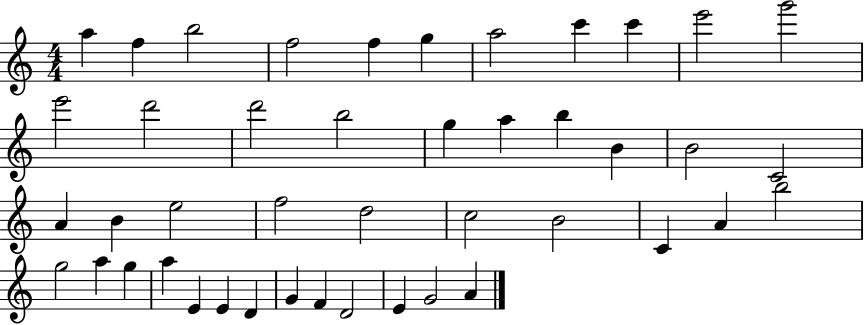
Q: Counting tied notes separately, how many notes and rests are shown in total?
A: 44